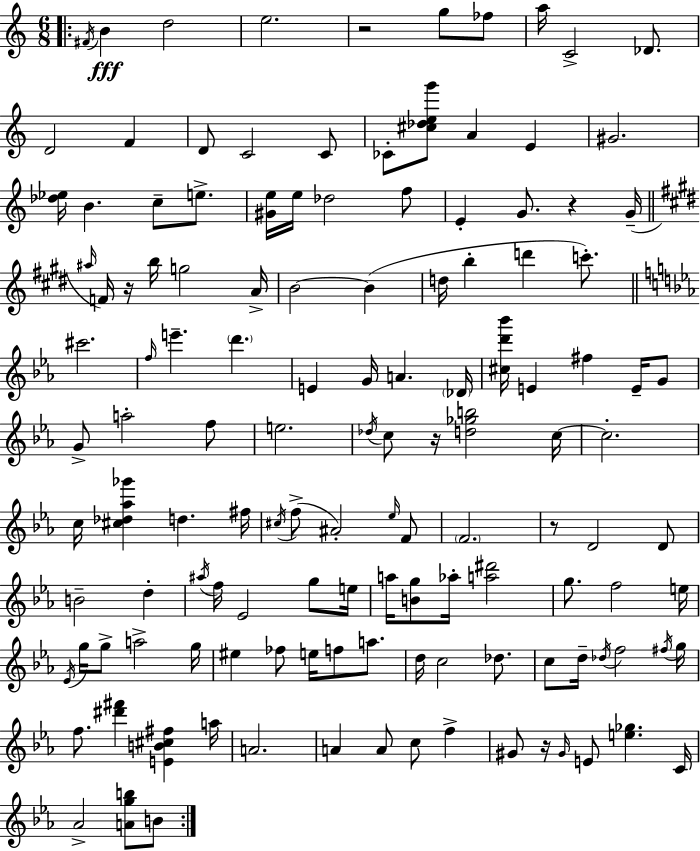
{
  \clef treble
  \numericTimeSignature
  \time 6/8
  \key a \minor
  \repeat volta 2 { \bar ".|:" \acciaccatura { fis'16 }\fff b'4 d''2 | e''2. | r2 g''8 fes''8 | a''16 c'2-> des'8. | \break d'2 f'4 | d'8 c'2 c'8 | ces'8-. <cis'' des'' e'' g'''>8 a'4 e'4 | gis'2. | \break <des'' ees''>16 b'4. c''8-- e''8.-> | <gis' e''>16 e''16 des''2 f''8 | e'4-. g'8. r4 g'16--( | \bar "||" \break \key e \major \grace { ais''16 } f'16) r16 b''16 g''2 a'16-> | b'2~ b'4( | d''16 b''4-. d'''4 c'''8.-.) | \bar "||" \break \key ees \major cis'''2. | \grace { f''16 } e'''4.-- \parenthesize d'''4. | e'4 g'16 a'4. \parenthesize des'16 | <cis'' d''' bes'''>16 e'4 fis''4 e'16-- g'8 | \break g'8-> a''2-. f''8 | e''2. | \acciaccatura { des''16 } c''8 r16 <d'' ges'' b''>2 c''16~ | c''2.-. | \break c''16 <cis'' des'' aes'' ges'''>4 d''4. fis''16 | \acciaccatura { cis''16 }( f''8-> ais'2-.) \grace { ees''16 } f'8 | \parenthesize f'2. | r8 d'2 d'8 | \break b'2-- d''4-. | \acciaccatura { ais''16 } f''16 ees'2 g''8 e''16 | a''16 <b' g''>8 aes''16-. <a'' dis'''>2 | g''8. f''2 e''16 | \break \acciaccatura { ees'16 } g''16 g''8-> a''2-> g''16 | eis''4 fes''8 e''16 f''8 a''8. | d''16 c''2 des''8. | c''8 d''16-- \acciaccatura { des''16 } f''2 \acciaccatura { fis''16 } g''16 | \break f''8. <dis''' fis'''>4 <e' b' cis'' fis''>4 a''16 | a'2. | a'4 a'8 c''8 f''4-> | gis'8 r16 \grace { gis'16 } e'8 <e'' ges''>4. c'16 | \break aes'2-> <a' g'' b''>8 b'8 | }
}